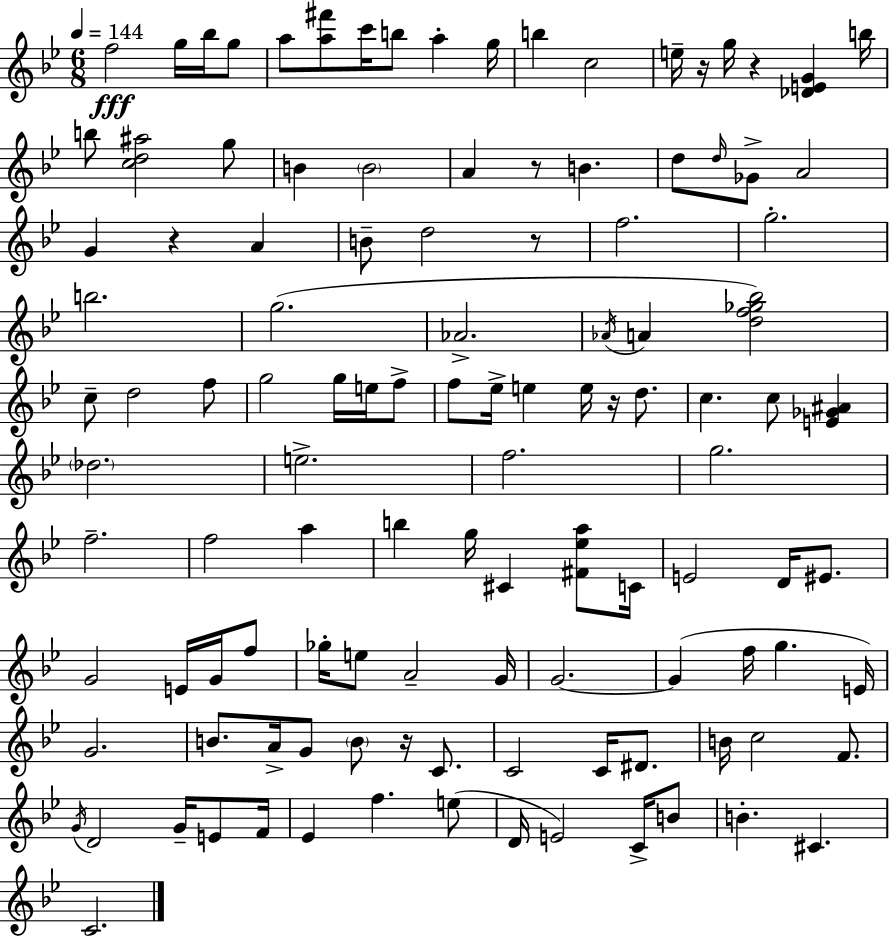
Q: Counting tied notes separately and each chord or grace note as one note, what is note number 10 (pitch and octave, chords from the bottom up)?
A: G5